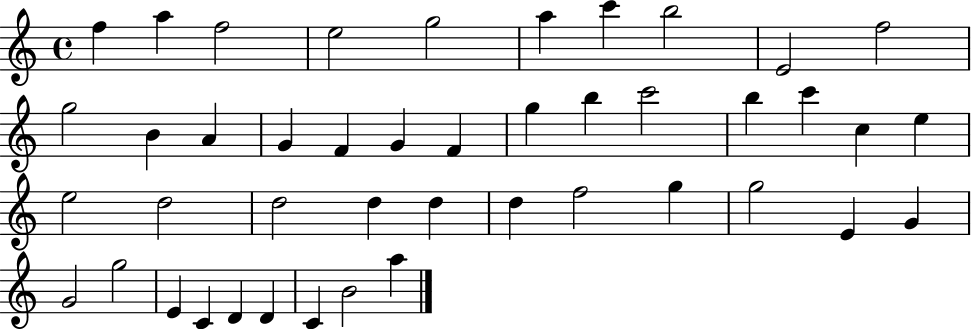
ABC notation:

X:1
T:
M:C
L:1/8
K:C
f2 a2 f4 | e4 g4 | a2 c'2 b4 | E4 f4 |
g4 B2 A2 | G2 F2 G2 F2 | g2 b2 c'4 | b2 c'2 c2 e2 |
e4 d4 | d4 d2 d2 | d2 f4 g2 | g4 E2 G2 |
G4 g4 | E2 C2 D2 D2 | C2 B4 a2 |]